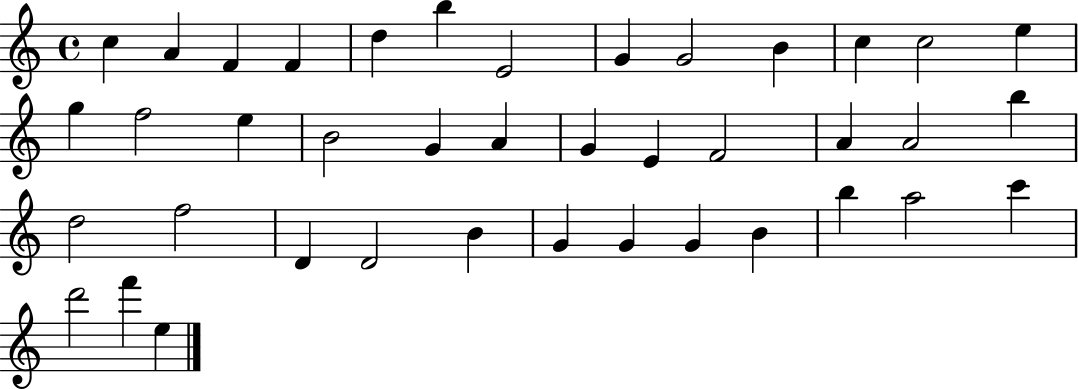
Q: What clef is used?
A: treble